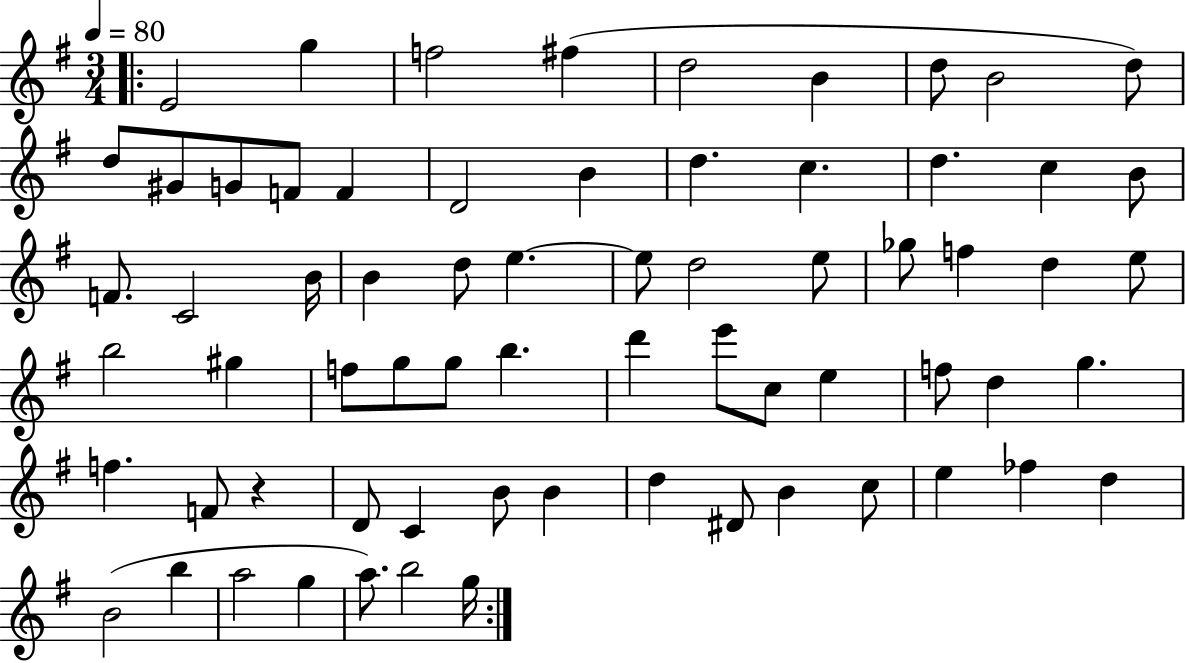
{
  \clef treble
  \numericTimeSignature
  \time 3/4
  \key g \major
  \tempo 4 = 80
  \repeat volta 2 { \bar ".|:" e'2 g''4 | f''2 fis''4( | d''2 b'4 | d''8 b'2 d''8) | \break d''8 gis'8 g'8 f'8 f'4 | d'2 b'4 | d''4. c''4. | d''4. c''4 b'8 | \break f'8. c'2 b'16 | b'4 d''8 e''4.~ | e''8 d''2 e''8 | ges''8 f''4 d''4 e''8 | \break b''2 gis''4 | f''8 g''8 g''8 b''4. | d'''4 e'''8 c''8 e''4 | f''8 d''4 g''4. | \break f''4. f'8 r4 | d'8 c'4 b'8 b'4 | d''4 dis'8 b'4 c''8 | e''4 fes''4 d''4 | \break b'2( b''4 | a''2 g''4 | a''8.) b''2 g''16 | }
}